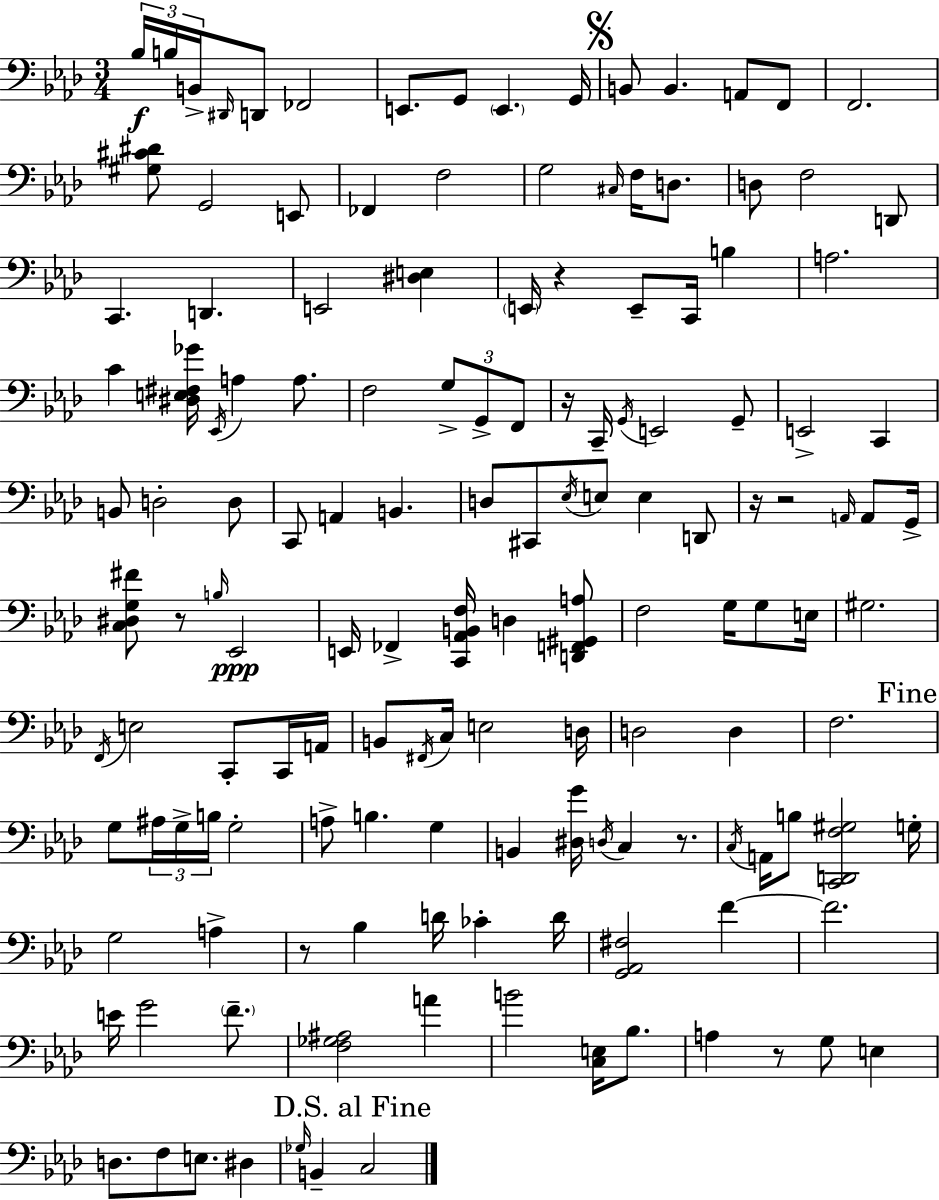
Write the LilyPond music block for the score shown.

{
  \clef bass
  \numericTimeSignature
  \time 3/4
  \key f \minor
  \tuplet 3/2 { bes16\f b16 b,16-> } \grace { dis,16 } d,8 fes,2 | e,8. g,8 \parenthesize e,4. g,16 | \mark \markup { \musicglyph "scripts.segno" } b,8 b,4. a,8 f,8 | f,2. | \break <gis cis' dis'>8 g,2 e,8 | fes,4 f2 | g2 \grace { cis16 } f16 d8. | d8 f2 d,8 | \break c,4. d,4. | e,2 <dis e>4 | \parenthesize e,16 r4 e,8-- c,16 b4 | a2. | \break c'4 <dis e fis ges'>16 \acciaccatura { ees,16 } a4 a8. | f2 \tuplet 3/2 { g8-> g,8-> f,8 } | r16 c,16-- \acciaccatura { g,16 } e,2 g,8-- | e,2-> c,4 | \break b,8 d2-. d8 | c,8 a,4 b,4. | d8 cis,8 \acciaccatura { ees16 } e8 e4 d,8 | r16 r2 \grace { a,16 } a,8 g,16-> | \break <c dis g fis'>8 r8 \grace { b16 }\ppp ees,2 | e,16 fes,4-> <c, aes, b, f>16 d4 <d, f, gis, a>8 | f2 g16 g8 e16 | gis2. | \break \acciaccatura { f,16 } e2 c,8-. c,16 a,16 | b,8 \acciaccatura { fis,16 } c16 e2 d16 | d2 d4 | f2. | \break \once \override Score.RehearsalMark.break-visibility = #begin-of-line-invisible \once \override Score.RehearsalMark.self-alignment-X = #RIGHT \mark "Fine" g8 \tuplet 3/2 { ais16 g16-> b16 } g2-. | a8-> b4. g4 | b,4 <dis g'>16 \acciaccatura { d16 } c4 r8. | \acciaccatura { c16 } a,16 b8 <c, d, f gis>2 g16-. | \break g2 a4-> | r8 bes4 d'16 ces'4-. d'16 | <g, aes, fis>2 f'4~ | f'2. | \break e'16 g'2 \parenthesize f'8.-- | <f ges ais>2 a'4 | b'2 <c e>16 bes8. | a4 r8 g8 e4 | \break d8. f8 e8. dis4 | \grace { ges16 } b,4-- c2 | \once \override Score.RehearsalMark.break-visibility = #begin-of-line-invisible \once \override Score.RehearsalMark.self-alignment-X = #RIGHT \mark "D.S. al Fine" \bar "|."
}